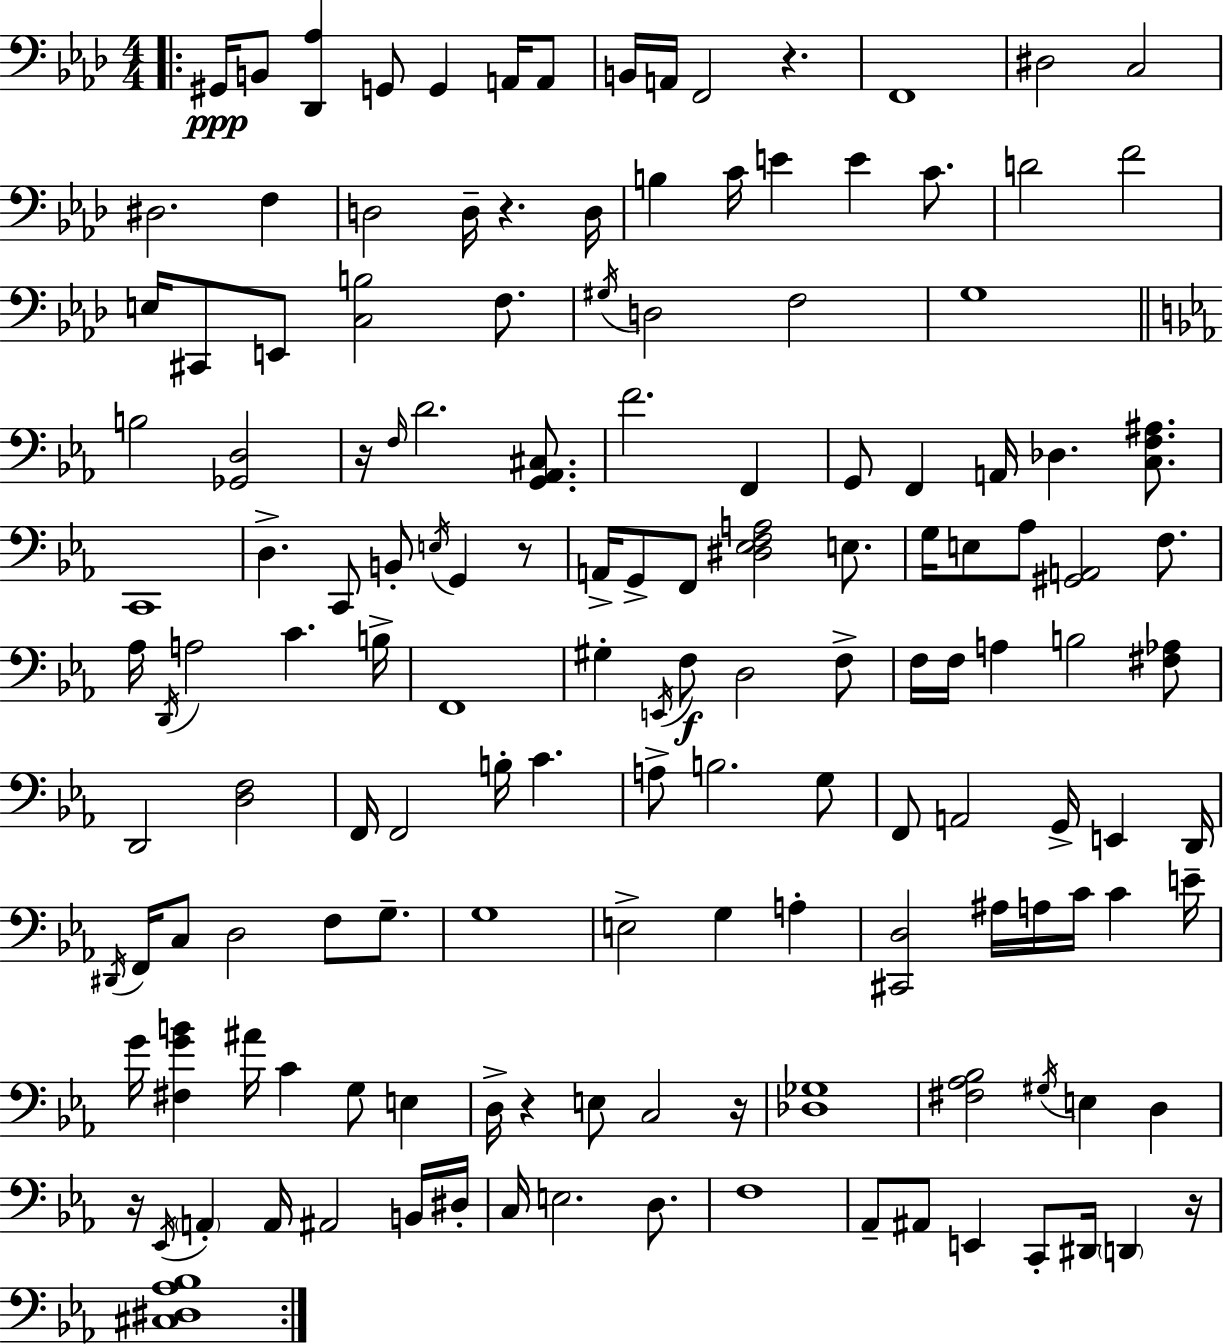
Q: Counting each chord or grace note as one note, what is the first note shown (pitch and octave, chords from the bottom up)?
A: G#2